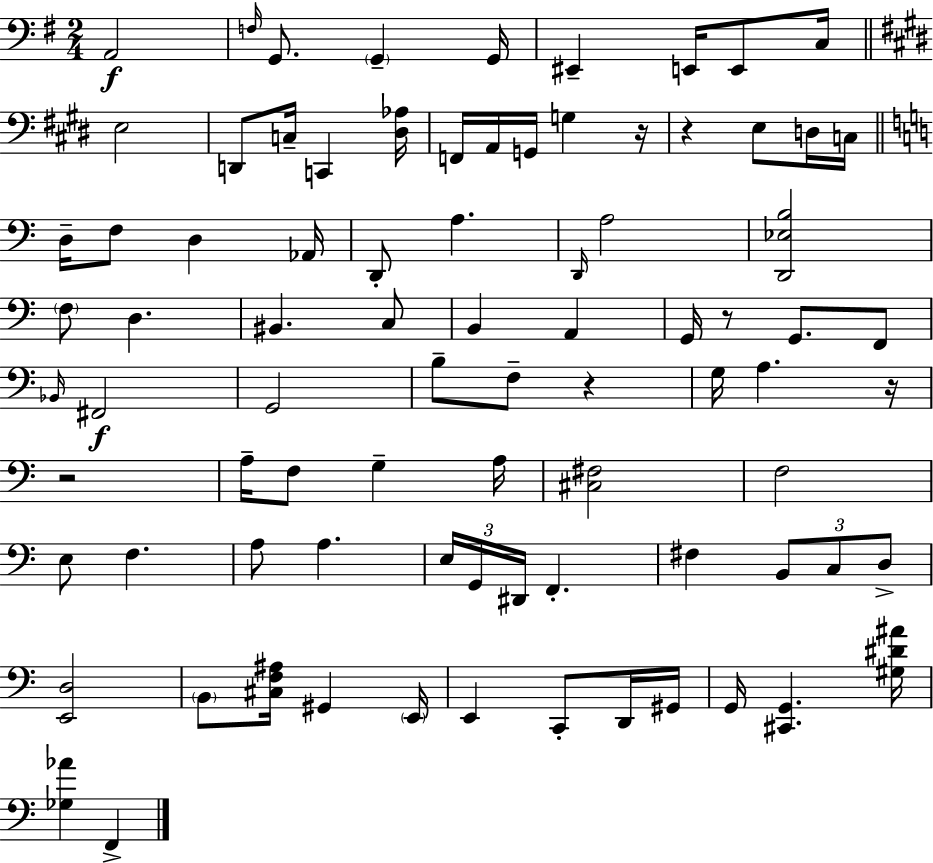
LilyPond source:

{
  \clef bass
  \numericTimeSignature
  \time 2/4
  \key e \minor
  a,2\f | \grace { f16 } g,8. \parenthesize g,4-- g,16 | eis,4-- e,16 e,8 c16 | \bar "||" \break \key e \major e2 | d,8 c16-- c,4 <dis aes>16 | f,16 a,16 g,16 g4 r16 | r4 e8 d16 c16 | \break \bar "||" \break \key c \major d16-- f8 d4 aes,16 | d,8-. a4. | \grace { d,16 } a2 | <d, ees b>2 | \break \parenthesize f8 d4. | bis,4. c8 | b,4 a,4 | g,16 r8 g,8. f,8 | \break \grace { bes,16 }\f fis,2 | g,2 | b8-- f8-- r4 | g16 a4. r16 | \break r2 | a16-- f8 g4-- a16 | <cis fis>2 | f2 | \break e8 f4. | a8 a4. | \tuplet 3/2 { e16 g,16 dis,16 } f,4.-. | fis4 \tuplet 3/2 { b,8 c8 d8-> } | \break <e, d>2 | \parenthesize b,8 <cis f ais>16 gis,4 \parenthesize e,16 | e,4 c,8-. d,16 gis,16 | g,16 <cis, g,>4. <gis dis' ais'>16 | \break <ges aes'>4 f,4-> | \bar "|."
}